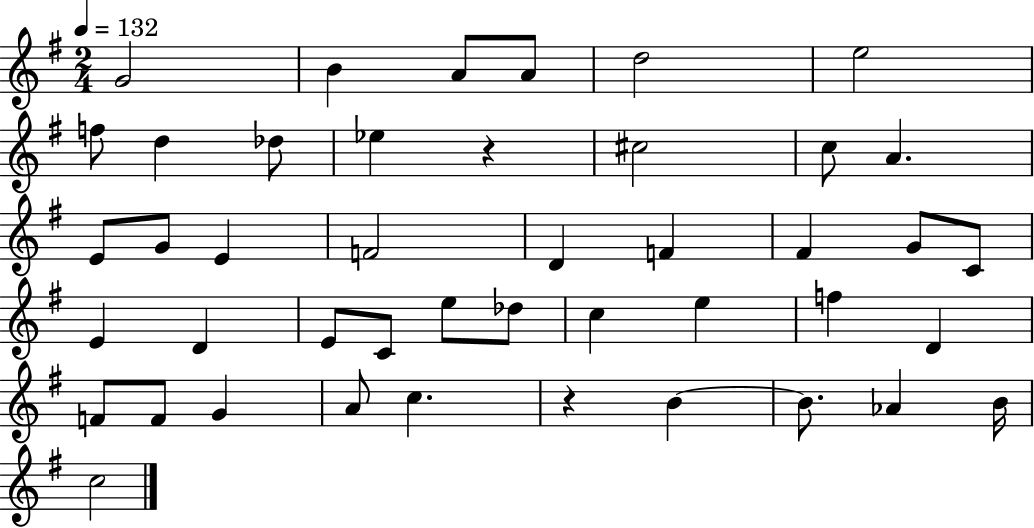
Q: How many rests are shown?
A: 2